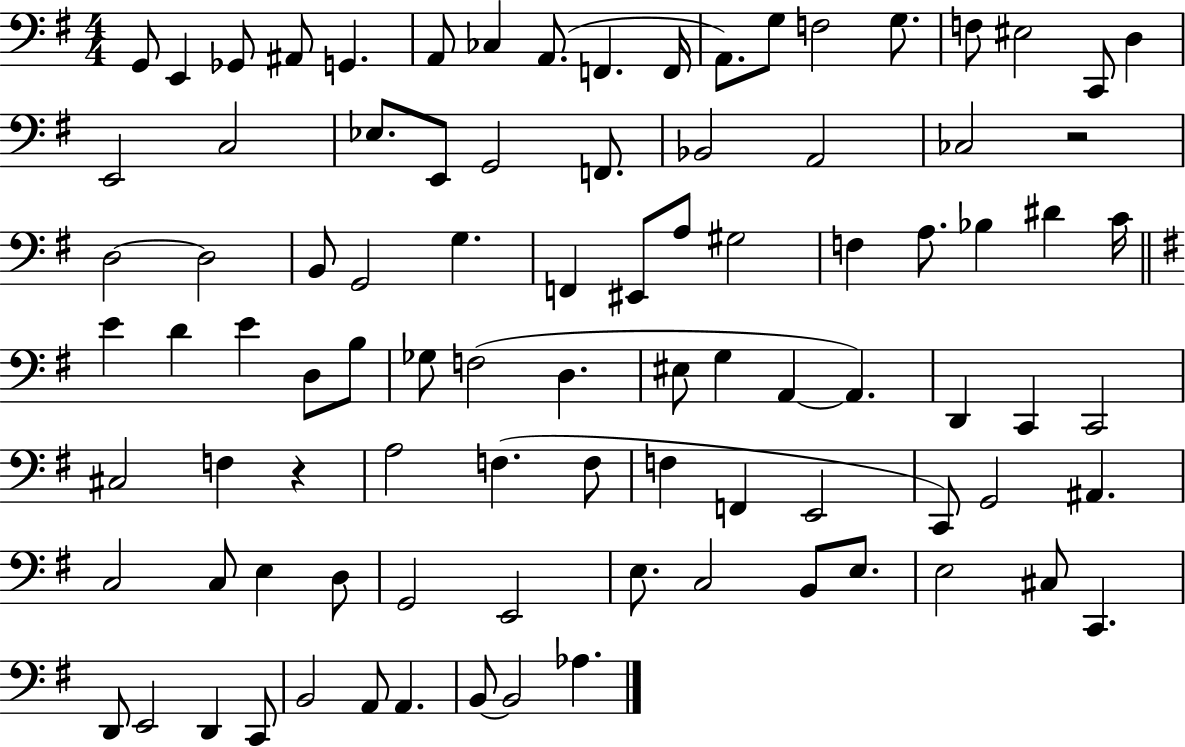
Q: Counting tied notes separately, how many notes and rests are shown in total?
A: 92